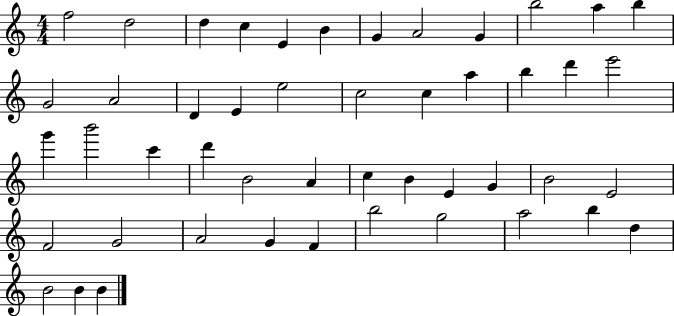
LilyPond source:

{
  \clef treble
  \numericTimeSignature
  \time 4/4
  \key c \major
  f''2 d''2 | d''4 c''4 e'4 b'4 | g'4 a'2 g'4 | b''2 a''4 b''4 | \break g'2 a'2 | d'4 e'4 e''2 | c''2 c''4 a''4 | b''4 d'''4 e'''2 | \break g'''4 b'''2 c'''4 | d'''4 b'2 a'4 | c''4 b'4 e'4 g'4 | b'2 e'2 | \break f'2 g'2 | a'2 g'4 f'4 | b''2 g''2 | a''2 b''4 d''4 | \break b'2 b'4 b'4 | \bar "|."
}